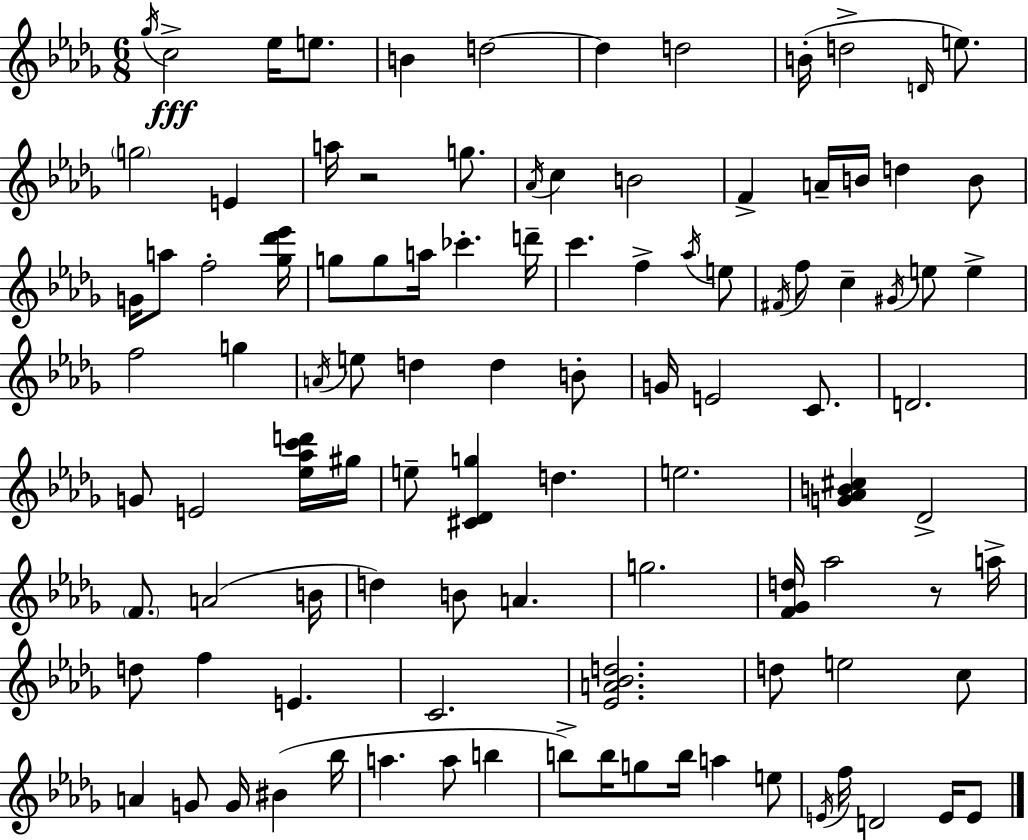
{Gb5/s} C5/h Eb5/s E5/e. B4/q D5/h D5/q D5/h B4/s D5/h {D4/s} E5/e. G5/h E4/q A5/s R/h G5/e. {Ab4/s} C5/q B4/h F4/q A4/s B4/s D5/q B4/e G4/s A5/e F5/h [Gb5,Db6,Eb6]/s G5/e G5/e A5/s Cb6/q. D6/s C6/q. F5/q {Ab5/s} E5/e {F#4/s} F5/e C5/q {G#4/s} E5/e E5/q F5/h G5/q {A4/s} E5/e D5/q D5/q B4/e G4/s E4/h C4/e. D4/h. G4/e E4/h [Eb5,Ab5,C6,D6]/s G#5/s E5/e [C#4,Db4,G5]/q D5/q. E5/h. [G4,Ab4,B4,C#5]/q Db4/h F4/e. A4/h B4/s D5/q B4/e A4/q. G5/h. [F4,Gb4,D5]/s Ab5/h R/e A5/s D5/e F5/q E4/q. C4/h. [Eb4,A4,Bb4,D5]/h. D5/e E5/h C5/e A4/q G4/e G4/s B#4/q Bb5/s A5/q. A5/e B5/q B5/e B5/s G5/e B5/s A5/q E5/e {E4/s} F5/s D4/h E4/s E4/e